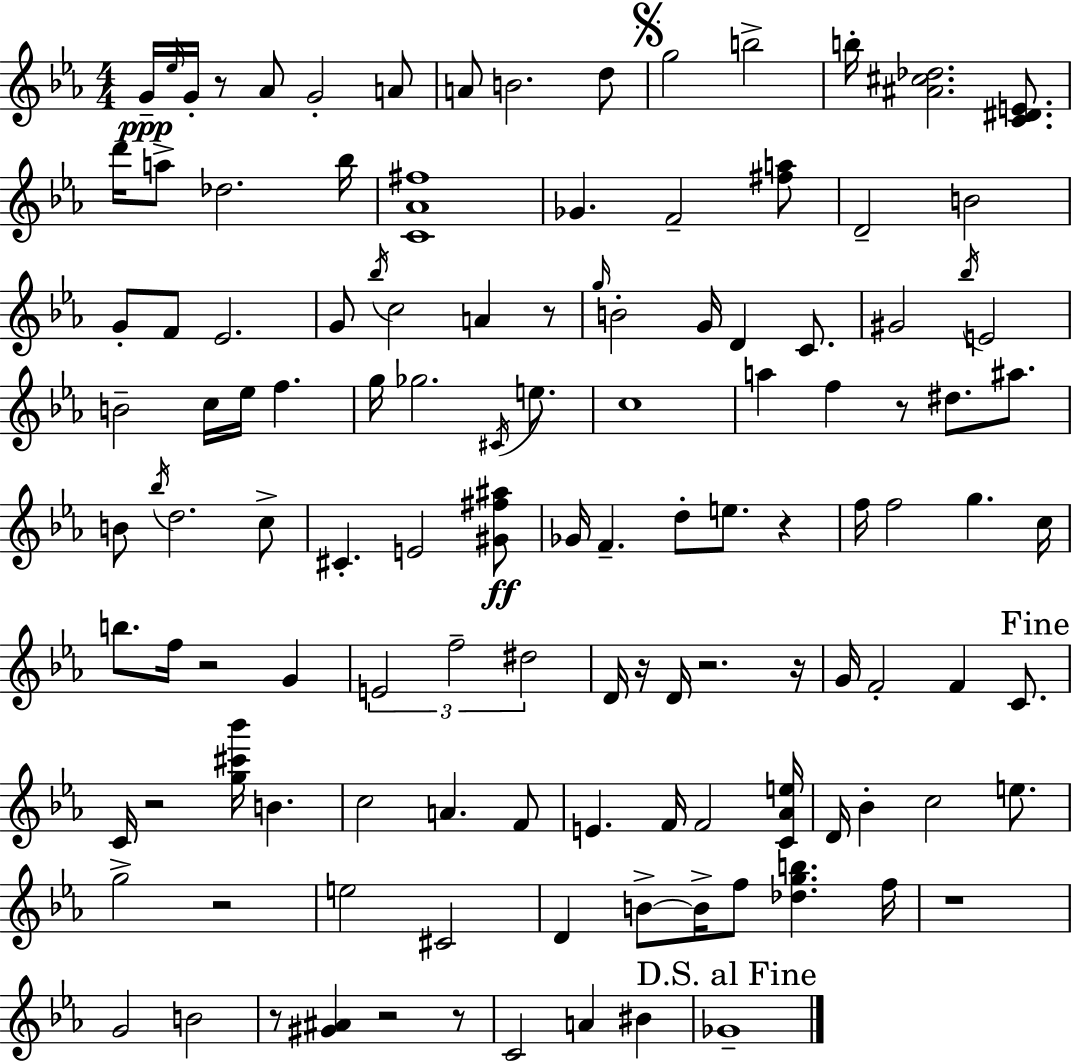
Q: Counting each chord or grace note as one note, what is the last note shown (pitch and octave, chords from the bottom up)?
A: Gb4